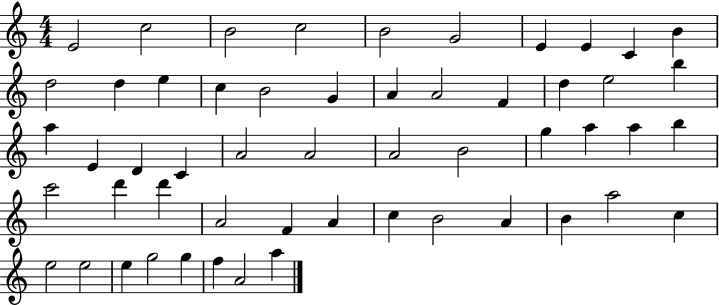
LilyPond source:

{
  \clef treble
  \numericTimeSignature
  \time 4/4
  \key c \major
  e'2 c''2 | b'2 c''2 | b'2 g'2 | e'4 e'4 c'4 b'4 | \break d''2 d''4 e''4 | c''4 b'2 g'4 | a'4 a'2 f'4 | d''4 e''2 b''4 | \break a''4 e'4 d'4 c'4 | a'2 a'2 | a'2 b'2 | g''4 a''4 a''4 b''4 | \break c'''2 d'''4 d'''4 | a'2 f'4 a'4 | c''4 b'2 a'4 | b'4 a''2 c''4 | \break e''2 e''2 | e''4 g''2 g''4 | f''4 a'2 a''4 | \bar "|."
}